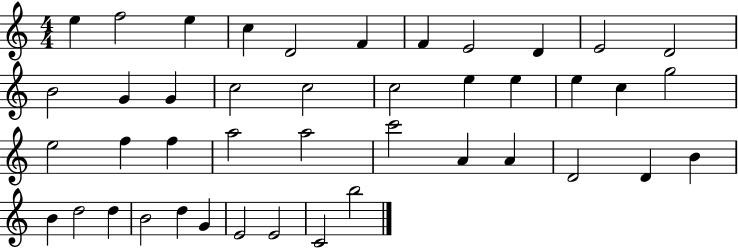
X:1
T:
M:4/4
L:1/8
K:C
e2 f4 e2 | c2 D4 F2 | F2 E4 D2 | E4 D4 |
B4 G2 G2 | c4 c4 | c4 e2 e2 | e2 c2 g4 |
e4 f2 f2 | a4 a4 | c'4 A2 A2 | D4 D2 B2 |
B2 d4 d2 | B4 d2 G2 | E4 E4 | C4 b4 |]